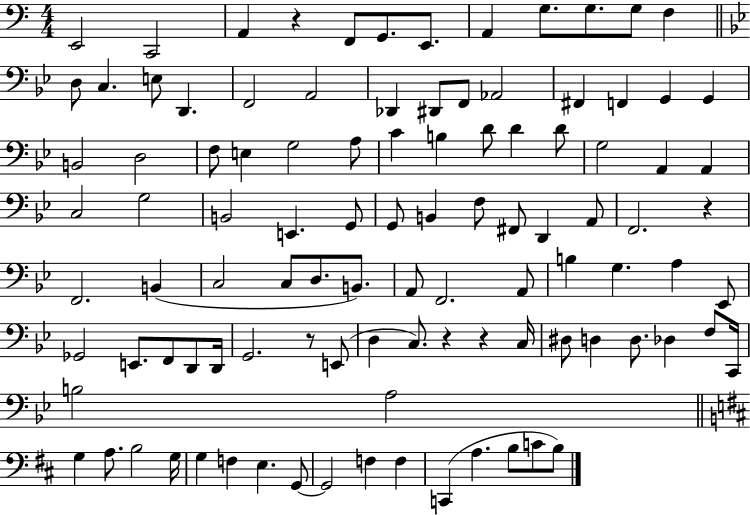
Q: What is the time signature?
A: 4/4